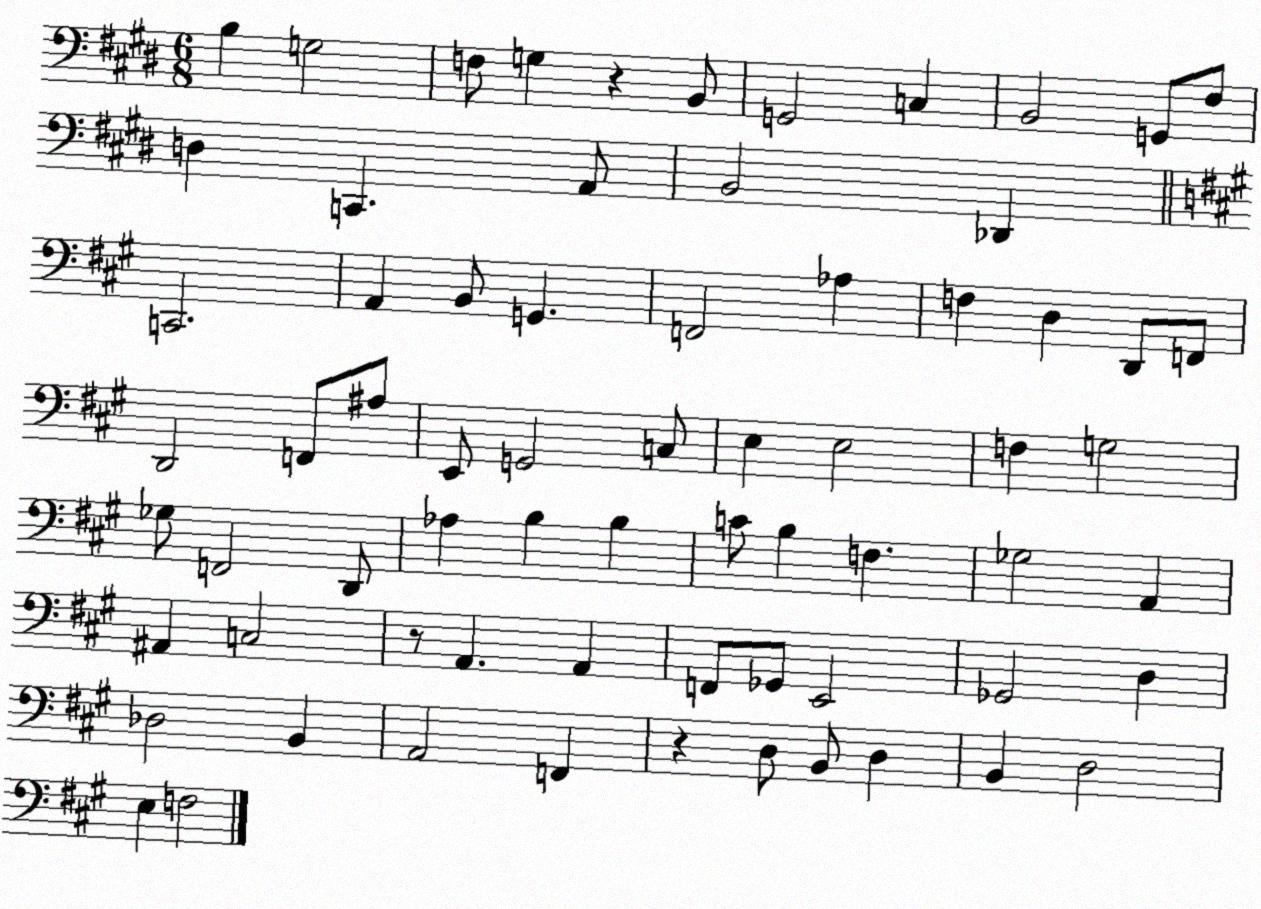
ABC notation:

X:1
T:
M:6/8
L:1/8
K:E clef=bass
B,2 =G,4 | =F, =G,2 z2 B,, | =G,,4 =C,2 | B,,4 =G,, F, |
=D,2 =C,,3 A,, | B,,4 _D,,2 ||
K:A clef=bass
=C,,6 | A,,2 B,, =G,,3 | =F,,4 _A,2 | =F,2 D,2 D,, =F,, |
D,,4 =F,, ^A, | E,, =G,,4 =C, | E,2 E,4 | =F,2 =G,4 |
_G, =F,,4 D,, | _A,2 B,2 B,2 | =C B,2 =F,3 | _G,4 A,,2 |
^A,,2 =C,4 | z A,,3 A,,2 | =F,, _G,, E,,4 | _G,,4 D,2 |
_D,4 B,,2 | A,,4 =F,,2 | z2 D, B,, D,2 | B,,2 D,4 |
E,2 =F,4 |]